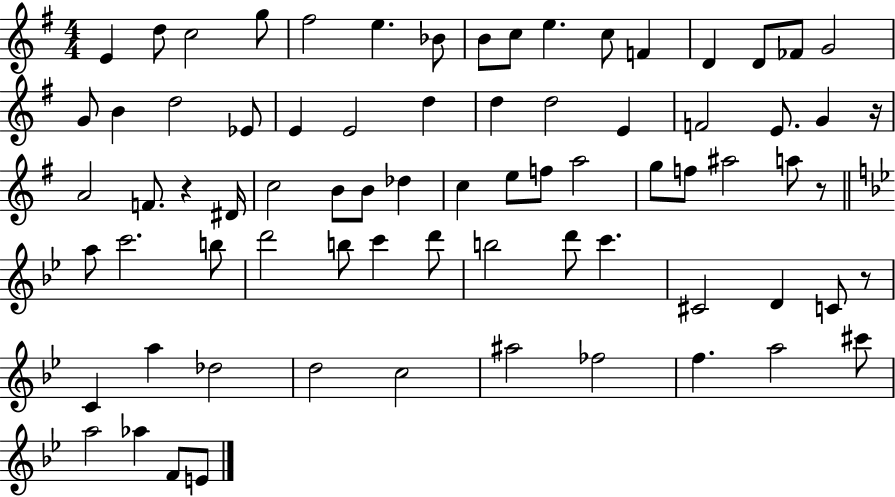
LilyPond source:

{
  \clef treble
  \numericTimeSignature
  \time 4/4
  \key g \major
  e'4 d''8 c''2 g''8 | fis''2 e''4. bes'8 | b'8 c''8 e''4. c''8 f'4 | d'4 d'8 fes'8 g'2 | \break g'8 b'4 d''2 ees'8 | e'4 e'2 d''4 | d''4 d''2 e'4 | f'2 e'8. g'4 r16 | \break a'2 f'8. r4 dis'16 | c''2 b'8 b'8 des''4 | c''4 e''8 f''8 a''2 | g''8 f''8 ais''2 a''8 r8 | \break \bar "||" \break \key bes \major a''8 c'''2. b''8 | d'''2 b''8 c'''4 d'''8 | b''2 d'''8 c'''4. | cis'2 d'4 c'8 r8 | \break c'4 a''4 des''2 | d''2 c''2 | ais''2 fes''2 | f''4. a''2 cis'''8 | \break a''2 aes''4 f'8 e'8 | \bar "|."
}